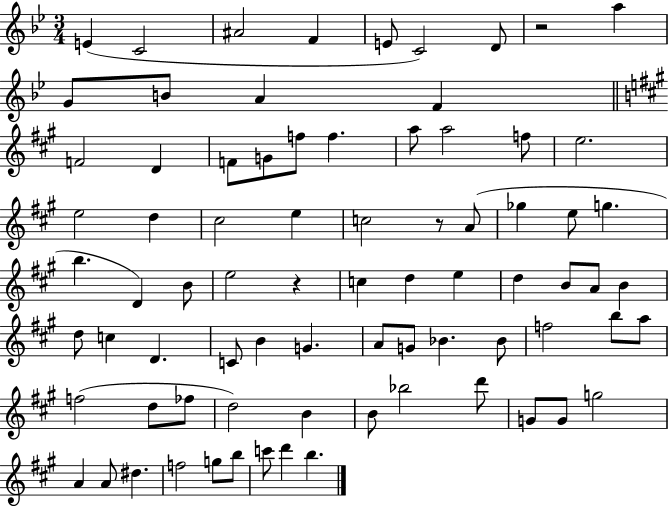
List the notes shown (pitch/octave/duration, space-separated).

E4/q C4/h A#4/h F4/q E4/e C4/h D4/e R/h A5/q G4/e B4/e A4/q F4/q F4/h D4/q F4/e G4/e F5/e F5/q. A5/e A5/h F5/e E5/h. E5/h D5/q C#5/h E5/q C5/h R/e A4/e Gb5/q E5/e G5/q. B5/q. D4/q B4/e E5/h R/q C5/q D5/q E5/q D5/q B4/e A4/e B4/q D5/e C5/q D4/q. C4/e B4/q G4/q. A4/e G4/e Bb4/q. Bb4/e F5/h B5/e A5/e F5/h D5/e Fb5/e D5/h B4/q B4/e Bb5/h D6/e G4/e G4/e G5/h A4/q A4/e D#5/q. F5/h G5/e B5/e C6/e D6/q B5/q.